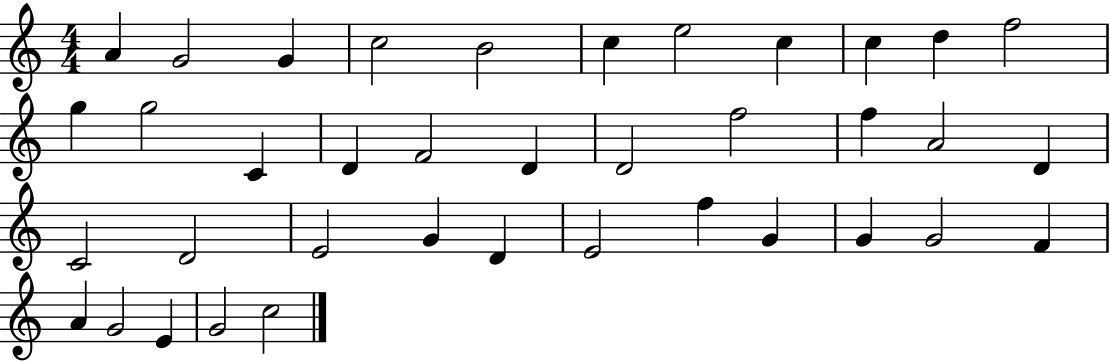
{
  \clef treble
  \numericTimeSignature
  \time 4/4
  \key c \major
  a'4 g'2 g'4 | c''2 b'2 | c''4 e''2 c''4 | c''4 d''4 f''2 | \break g''4 g''2 c'4 | d'4 f'2 d'4 | d'2 f''2 | f''4 a'2 d'4 | \break c'2 d'2 | e'2 g'4 d'4 | e'2 f''4 g'4 | g'4 g'2 f'4 | \break a'4 g'2 e'4 | g'2 c''2 | \bar "|."
}